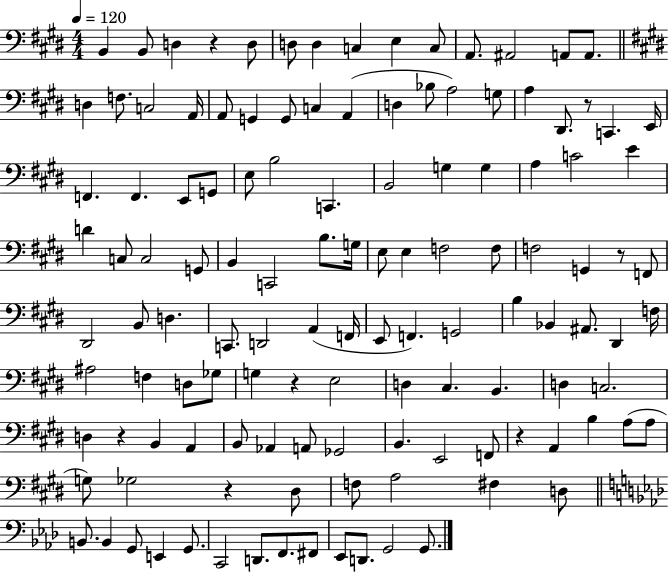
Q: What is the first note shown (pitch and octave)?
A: B2